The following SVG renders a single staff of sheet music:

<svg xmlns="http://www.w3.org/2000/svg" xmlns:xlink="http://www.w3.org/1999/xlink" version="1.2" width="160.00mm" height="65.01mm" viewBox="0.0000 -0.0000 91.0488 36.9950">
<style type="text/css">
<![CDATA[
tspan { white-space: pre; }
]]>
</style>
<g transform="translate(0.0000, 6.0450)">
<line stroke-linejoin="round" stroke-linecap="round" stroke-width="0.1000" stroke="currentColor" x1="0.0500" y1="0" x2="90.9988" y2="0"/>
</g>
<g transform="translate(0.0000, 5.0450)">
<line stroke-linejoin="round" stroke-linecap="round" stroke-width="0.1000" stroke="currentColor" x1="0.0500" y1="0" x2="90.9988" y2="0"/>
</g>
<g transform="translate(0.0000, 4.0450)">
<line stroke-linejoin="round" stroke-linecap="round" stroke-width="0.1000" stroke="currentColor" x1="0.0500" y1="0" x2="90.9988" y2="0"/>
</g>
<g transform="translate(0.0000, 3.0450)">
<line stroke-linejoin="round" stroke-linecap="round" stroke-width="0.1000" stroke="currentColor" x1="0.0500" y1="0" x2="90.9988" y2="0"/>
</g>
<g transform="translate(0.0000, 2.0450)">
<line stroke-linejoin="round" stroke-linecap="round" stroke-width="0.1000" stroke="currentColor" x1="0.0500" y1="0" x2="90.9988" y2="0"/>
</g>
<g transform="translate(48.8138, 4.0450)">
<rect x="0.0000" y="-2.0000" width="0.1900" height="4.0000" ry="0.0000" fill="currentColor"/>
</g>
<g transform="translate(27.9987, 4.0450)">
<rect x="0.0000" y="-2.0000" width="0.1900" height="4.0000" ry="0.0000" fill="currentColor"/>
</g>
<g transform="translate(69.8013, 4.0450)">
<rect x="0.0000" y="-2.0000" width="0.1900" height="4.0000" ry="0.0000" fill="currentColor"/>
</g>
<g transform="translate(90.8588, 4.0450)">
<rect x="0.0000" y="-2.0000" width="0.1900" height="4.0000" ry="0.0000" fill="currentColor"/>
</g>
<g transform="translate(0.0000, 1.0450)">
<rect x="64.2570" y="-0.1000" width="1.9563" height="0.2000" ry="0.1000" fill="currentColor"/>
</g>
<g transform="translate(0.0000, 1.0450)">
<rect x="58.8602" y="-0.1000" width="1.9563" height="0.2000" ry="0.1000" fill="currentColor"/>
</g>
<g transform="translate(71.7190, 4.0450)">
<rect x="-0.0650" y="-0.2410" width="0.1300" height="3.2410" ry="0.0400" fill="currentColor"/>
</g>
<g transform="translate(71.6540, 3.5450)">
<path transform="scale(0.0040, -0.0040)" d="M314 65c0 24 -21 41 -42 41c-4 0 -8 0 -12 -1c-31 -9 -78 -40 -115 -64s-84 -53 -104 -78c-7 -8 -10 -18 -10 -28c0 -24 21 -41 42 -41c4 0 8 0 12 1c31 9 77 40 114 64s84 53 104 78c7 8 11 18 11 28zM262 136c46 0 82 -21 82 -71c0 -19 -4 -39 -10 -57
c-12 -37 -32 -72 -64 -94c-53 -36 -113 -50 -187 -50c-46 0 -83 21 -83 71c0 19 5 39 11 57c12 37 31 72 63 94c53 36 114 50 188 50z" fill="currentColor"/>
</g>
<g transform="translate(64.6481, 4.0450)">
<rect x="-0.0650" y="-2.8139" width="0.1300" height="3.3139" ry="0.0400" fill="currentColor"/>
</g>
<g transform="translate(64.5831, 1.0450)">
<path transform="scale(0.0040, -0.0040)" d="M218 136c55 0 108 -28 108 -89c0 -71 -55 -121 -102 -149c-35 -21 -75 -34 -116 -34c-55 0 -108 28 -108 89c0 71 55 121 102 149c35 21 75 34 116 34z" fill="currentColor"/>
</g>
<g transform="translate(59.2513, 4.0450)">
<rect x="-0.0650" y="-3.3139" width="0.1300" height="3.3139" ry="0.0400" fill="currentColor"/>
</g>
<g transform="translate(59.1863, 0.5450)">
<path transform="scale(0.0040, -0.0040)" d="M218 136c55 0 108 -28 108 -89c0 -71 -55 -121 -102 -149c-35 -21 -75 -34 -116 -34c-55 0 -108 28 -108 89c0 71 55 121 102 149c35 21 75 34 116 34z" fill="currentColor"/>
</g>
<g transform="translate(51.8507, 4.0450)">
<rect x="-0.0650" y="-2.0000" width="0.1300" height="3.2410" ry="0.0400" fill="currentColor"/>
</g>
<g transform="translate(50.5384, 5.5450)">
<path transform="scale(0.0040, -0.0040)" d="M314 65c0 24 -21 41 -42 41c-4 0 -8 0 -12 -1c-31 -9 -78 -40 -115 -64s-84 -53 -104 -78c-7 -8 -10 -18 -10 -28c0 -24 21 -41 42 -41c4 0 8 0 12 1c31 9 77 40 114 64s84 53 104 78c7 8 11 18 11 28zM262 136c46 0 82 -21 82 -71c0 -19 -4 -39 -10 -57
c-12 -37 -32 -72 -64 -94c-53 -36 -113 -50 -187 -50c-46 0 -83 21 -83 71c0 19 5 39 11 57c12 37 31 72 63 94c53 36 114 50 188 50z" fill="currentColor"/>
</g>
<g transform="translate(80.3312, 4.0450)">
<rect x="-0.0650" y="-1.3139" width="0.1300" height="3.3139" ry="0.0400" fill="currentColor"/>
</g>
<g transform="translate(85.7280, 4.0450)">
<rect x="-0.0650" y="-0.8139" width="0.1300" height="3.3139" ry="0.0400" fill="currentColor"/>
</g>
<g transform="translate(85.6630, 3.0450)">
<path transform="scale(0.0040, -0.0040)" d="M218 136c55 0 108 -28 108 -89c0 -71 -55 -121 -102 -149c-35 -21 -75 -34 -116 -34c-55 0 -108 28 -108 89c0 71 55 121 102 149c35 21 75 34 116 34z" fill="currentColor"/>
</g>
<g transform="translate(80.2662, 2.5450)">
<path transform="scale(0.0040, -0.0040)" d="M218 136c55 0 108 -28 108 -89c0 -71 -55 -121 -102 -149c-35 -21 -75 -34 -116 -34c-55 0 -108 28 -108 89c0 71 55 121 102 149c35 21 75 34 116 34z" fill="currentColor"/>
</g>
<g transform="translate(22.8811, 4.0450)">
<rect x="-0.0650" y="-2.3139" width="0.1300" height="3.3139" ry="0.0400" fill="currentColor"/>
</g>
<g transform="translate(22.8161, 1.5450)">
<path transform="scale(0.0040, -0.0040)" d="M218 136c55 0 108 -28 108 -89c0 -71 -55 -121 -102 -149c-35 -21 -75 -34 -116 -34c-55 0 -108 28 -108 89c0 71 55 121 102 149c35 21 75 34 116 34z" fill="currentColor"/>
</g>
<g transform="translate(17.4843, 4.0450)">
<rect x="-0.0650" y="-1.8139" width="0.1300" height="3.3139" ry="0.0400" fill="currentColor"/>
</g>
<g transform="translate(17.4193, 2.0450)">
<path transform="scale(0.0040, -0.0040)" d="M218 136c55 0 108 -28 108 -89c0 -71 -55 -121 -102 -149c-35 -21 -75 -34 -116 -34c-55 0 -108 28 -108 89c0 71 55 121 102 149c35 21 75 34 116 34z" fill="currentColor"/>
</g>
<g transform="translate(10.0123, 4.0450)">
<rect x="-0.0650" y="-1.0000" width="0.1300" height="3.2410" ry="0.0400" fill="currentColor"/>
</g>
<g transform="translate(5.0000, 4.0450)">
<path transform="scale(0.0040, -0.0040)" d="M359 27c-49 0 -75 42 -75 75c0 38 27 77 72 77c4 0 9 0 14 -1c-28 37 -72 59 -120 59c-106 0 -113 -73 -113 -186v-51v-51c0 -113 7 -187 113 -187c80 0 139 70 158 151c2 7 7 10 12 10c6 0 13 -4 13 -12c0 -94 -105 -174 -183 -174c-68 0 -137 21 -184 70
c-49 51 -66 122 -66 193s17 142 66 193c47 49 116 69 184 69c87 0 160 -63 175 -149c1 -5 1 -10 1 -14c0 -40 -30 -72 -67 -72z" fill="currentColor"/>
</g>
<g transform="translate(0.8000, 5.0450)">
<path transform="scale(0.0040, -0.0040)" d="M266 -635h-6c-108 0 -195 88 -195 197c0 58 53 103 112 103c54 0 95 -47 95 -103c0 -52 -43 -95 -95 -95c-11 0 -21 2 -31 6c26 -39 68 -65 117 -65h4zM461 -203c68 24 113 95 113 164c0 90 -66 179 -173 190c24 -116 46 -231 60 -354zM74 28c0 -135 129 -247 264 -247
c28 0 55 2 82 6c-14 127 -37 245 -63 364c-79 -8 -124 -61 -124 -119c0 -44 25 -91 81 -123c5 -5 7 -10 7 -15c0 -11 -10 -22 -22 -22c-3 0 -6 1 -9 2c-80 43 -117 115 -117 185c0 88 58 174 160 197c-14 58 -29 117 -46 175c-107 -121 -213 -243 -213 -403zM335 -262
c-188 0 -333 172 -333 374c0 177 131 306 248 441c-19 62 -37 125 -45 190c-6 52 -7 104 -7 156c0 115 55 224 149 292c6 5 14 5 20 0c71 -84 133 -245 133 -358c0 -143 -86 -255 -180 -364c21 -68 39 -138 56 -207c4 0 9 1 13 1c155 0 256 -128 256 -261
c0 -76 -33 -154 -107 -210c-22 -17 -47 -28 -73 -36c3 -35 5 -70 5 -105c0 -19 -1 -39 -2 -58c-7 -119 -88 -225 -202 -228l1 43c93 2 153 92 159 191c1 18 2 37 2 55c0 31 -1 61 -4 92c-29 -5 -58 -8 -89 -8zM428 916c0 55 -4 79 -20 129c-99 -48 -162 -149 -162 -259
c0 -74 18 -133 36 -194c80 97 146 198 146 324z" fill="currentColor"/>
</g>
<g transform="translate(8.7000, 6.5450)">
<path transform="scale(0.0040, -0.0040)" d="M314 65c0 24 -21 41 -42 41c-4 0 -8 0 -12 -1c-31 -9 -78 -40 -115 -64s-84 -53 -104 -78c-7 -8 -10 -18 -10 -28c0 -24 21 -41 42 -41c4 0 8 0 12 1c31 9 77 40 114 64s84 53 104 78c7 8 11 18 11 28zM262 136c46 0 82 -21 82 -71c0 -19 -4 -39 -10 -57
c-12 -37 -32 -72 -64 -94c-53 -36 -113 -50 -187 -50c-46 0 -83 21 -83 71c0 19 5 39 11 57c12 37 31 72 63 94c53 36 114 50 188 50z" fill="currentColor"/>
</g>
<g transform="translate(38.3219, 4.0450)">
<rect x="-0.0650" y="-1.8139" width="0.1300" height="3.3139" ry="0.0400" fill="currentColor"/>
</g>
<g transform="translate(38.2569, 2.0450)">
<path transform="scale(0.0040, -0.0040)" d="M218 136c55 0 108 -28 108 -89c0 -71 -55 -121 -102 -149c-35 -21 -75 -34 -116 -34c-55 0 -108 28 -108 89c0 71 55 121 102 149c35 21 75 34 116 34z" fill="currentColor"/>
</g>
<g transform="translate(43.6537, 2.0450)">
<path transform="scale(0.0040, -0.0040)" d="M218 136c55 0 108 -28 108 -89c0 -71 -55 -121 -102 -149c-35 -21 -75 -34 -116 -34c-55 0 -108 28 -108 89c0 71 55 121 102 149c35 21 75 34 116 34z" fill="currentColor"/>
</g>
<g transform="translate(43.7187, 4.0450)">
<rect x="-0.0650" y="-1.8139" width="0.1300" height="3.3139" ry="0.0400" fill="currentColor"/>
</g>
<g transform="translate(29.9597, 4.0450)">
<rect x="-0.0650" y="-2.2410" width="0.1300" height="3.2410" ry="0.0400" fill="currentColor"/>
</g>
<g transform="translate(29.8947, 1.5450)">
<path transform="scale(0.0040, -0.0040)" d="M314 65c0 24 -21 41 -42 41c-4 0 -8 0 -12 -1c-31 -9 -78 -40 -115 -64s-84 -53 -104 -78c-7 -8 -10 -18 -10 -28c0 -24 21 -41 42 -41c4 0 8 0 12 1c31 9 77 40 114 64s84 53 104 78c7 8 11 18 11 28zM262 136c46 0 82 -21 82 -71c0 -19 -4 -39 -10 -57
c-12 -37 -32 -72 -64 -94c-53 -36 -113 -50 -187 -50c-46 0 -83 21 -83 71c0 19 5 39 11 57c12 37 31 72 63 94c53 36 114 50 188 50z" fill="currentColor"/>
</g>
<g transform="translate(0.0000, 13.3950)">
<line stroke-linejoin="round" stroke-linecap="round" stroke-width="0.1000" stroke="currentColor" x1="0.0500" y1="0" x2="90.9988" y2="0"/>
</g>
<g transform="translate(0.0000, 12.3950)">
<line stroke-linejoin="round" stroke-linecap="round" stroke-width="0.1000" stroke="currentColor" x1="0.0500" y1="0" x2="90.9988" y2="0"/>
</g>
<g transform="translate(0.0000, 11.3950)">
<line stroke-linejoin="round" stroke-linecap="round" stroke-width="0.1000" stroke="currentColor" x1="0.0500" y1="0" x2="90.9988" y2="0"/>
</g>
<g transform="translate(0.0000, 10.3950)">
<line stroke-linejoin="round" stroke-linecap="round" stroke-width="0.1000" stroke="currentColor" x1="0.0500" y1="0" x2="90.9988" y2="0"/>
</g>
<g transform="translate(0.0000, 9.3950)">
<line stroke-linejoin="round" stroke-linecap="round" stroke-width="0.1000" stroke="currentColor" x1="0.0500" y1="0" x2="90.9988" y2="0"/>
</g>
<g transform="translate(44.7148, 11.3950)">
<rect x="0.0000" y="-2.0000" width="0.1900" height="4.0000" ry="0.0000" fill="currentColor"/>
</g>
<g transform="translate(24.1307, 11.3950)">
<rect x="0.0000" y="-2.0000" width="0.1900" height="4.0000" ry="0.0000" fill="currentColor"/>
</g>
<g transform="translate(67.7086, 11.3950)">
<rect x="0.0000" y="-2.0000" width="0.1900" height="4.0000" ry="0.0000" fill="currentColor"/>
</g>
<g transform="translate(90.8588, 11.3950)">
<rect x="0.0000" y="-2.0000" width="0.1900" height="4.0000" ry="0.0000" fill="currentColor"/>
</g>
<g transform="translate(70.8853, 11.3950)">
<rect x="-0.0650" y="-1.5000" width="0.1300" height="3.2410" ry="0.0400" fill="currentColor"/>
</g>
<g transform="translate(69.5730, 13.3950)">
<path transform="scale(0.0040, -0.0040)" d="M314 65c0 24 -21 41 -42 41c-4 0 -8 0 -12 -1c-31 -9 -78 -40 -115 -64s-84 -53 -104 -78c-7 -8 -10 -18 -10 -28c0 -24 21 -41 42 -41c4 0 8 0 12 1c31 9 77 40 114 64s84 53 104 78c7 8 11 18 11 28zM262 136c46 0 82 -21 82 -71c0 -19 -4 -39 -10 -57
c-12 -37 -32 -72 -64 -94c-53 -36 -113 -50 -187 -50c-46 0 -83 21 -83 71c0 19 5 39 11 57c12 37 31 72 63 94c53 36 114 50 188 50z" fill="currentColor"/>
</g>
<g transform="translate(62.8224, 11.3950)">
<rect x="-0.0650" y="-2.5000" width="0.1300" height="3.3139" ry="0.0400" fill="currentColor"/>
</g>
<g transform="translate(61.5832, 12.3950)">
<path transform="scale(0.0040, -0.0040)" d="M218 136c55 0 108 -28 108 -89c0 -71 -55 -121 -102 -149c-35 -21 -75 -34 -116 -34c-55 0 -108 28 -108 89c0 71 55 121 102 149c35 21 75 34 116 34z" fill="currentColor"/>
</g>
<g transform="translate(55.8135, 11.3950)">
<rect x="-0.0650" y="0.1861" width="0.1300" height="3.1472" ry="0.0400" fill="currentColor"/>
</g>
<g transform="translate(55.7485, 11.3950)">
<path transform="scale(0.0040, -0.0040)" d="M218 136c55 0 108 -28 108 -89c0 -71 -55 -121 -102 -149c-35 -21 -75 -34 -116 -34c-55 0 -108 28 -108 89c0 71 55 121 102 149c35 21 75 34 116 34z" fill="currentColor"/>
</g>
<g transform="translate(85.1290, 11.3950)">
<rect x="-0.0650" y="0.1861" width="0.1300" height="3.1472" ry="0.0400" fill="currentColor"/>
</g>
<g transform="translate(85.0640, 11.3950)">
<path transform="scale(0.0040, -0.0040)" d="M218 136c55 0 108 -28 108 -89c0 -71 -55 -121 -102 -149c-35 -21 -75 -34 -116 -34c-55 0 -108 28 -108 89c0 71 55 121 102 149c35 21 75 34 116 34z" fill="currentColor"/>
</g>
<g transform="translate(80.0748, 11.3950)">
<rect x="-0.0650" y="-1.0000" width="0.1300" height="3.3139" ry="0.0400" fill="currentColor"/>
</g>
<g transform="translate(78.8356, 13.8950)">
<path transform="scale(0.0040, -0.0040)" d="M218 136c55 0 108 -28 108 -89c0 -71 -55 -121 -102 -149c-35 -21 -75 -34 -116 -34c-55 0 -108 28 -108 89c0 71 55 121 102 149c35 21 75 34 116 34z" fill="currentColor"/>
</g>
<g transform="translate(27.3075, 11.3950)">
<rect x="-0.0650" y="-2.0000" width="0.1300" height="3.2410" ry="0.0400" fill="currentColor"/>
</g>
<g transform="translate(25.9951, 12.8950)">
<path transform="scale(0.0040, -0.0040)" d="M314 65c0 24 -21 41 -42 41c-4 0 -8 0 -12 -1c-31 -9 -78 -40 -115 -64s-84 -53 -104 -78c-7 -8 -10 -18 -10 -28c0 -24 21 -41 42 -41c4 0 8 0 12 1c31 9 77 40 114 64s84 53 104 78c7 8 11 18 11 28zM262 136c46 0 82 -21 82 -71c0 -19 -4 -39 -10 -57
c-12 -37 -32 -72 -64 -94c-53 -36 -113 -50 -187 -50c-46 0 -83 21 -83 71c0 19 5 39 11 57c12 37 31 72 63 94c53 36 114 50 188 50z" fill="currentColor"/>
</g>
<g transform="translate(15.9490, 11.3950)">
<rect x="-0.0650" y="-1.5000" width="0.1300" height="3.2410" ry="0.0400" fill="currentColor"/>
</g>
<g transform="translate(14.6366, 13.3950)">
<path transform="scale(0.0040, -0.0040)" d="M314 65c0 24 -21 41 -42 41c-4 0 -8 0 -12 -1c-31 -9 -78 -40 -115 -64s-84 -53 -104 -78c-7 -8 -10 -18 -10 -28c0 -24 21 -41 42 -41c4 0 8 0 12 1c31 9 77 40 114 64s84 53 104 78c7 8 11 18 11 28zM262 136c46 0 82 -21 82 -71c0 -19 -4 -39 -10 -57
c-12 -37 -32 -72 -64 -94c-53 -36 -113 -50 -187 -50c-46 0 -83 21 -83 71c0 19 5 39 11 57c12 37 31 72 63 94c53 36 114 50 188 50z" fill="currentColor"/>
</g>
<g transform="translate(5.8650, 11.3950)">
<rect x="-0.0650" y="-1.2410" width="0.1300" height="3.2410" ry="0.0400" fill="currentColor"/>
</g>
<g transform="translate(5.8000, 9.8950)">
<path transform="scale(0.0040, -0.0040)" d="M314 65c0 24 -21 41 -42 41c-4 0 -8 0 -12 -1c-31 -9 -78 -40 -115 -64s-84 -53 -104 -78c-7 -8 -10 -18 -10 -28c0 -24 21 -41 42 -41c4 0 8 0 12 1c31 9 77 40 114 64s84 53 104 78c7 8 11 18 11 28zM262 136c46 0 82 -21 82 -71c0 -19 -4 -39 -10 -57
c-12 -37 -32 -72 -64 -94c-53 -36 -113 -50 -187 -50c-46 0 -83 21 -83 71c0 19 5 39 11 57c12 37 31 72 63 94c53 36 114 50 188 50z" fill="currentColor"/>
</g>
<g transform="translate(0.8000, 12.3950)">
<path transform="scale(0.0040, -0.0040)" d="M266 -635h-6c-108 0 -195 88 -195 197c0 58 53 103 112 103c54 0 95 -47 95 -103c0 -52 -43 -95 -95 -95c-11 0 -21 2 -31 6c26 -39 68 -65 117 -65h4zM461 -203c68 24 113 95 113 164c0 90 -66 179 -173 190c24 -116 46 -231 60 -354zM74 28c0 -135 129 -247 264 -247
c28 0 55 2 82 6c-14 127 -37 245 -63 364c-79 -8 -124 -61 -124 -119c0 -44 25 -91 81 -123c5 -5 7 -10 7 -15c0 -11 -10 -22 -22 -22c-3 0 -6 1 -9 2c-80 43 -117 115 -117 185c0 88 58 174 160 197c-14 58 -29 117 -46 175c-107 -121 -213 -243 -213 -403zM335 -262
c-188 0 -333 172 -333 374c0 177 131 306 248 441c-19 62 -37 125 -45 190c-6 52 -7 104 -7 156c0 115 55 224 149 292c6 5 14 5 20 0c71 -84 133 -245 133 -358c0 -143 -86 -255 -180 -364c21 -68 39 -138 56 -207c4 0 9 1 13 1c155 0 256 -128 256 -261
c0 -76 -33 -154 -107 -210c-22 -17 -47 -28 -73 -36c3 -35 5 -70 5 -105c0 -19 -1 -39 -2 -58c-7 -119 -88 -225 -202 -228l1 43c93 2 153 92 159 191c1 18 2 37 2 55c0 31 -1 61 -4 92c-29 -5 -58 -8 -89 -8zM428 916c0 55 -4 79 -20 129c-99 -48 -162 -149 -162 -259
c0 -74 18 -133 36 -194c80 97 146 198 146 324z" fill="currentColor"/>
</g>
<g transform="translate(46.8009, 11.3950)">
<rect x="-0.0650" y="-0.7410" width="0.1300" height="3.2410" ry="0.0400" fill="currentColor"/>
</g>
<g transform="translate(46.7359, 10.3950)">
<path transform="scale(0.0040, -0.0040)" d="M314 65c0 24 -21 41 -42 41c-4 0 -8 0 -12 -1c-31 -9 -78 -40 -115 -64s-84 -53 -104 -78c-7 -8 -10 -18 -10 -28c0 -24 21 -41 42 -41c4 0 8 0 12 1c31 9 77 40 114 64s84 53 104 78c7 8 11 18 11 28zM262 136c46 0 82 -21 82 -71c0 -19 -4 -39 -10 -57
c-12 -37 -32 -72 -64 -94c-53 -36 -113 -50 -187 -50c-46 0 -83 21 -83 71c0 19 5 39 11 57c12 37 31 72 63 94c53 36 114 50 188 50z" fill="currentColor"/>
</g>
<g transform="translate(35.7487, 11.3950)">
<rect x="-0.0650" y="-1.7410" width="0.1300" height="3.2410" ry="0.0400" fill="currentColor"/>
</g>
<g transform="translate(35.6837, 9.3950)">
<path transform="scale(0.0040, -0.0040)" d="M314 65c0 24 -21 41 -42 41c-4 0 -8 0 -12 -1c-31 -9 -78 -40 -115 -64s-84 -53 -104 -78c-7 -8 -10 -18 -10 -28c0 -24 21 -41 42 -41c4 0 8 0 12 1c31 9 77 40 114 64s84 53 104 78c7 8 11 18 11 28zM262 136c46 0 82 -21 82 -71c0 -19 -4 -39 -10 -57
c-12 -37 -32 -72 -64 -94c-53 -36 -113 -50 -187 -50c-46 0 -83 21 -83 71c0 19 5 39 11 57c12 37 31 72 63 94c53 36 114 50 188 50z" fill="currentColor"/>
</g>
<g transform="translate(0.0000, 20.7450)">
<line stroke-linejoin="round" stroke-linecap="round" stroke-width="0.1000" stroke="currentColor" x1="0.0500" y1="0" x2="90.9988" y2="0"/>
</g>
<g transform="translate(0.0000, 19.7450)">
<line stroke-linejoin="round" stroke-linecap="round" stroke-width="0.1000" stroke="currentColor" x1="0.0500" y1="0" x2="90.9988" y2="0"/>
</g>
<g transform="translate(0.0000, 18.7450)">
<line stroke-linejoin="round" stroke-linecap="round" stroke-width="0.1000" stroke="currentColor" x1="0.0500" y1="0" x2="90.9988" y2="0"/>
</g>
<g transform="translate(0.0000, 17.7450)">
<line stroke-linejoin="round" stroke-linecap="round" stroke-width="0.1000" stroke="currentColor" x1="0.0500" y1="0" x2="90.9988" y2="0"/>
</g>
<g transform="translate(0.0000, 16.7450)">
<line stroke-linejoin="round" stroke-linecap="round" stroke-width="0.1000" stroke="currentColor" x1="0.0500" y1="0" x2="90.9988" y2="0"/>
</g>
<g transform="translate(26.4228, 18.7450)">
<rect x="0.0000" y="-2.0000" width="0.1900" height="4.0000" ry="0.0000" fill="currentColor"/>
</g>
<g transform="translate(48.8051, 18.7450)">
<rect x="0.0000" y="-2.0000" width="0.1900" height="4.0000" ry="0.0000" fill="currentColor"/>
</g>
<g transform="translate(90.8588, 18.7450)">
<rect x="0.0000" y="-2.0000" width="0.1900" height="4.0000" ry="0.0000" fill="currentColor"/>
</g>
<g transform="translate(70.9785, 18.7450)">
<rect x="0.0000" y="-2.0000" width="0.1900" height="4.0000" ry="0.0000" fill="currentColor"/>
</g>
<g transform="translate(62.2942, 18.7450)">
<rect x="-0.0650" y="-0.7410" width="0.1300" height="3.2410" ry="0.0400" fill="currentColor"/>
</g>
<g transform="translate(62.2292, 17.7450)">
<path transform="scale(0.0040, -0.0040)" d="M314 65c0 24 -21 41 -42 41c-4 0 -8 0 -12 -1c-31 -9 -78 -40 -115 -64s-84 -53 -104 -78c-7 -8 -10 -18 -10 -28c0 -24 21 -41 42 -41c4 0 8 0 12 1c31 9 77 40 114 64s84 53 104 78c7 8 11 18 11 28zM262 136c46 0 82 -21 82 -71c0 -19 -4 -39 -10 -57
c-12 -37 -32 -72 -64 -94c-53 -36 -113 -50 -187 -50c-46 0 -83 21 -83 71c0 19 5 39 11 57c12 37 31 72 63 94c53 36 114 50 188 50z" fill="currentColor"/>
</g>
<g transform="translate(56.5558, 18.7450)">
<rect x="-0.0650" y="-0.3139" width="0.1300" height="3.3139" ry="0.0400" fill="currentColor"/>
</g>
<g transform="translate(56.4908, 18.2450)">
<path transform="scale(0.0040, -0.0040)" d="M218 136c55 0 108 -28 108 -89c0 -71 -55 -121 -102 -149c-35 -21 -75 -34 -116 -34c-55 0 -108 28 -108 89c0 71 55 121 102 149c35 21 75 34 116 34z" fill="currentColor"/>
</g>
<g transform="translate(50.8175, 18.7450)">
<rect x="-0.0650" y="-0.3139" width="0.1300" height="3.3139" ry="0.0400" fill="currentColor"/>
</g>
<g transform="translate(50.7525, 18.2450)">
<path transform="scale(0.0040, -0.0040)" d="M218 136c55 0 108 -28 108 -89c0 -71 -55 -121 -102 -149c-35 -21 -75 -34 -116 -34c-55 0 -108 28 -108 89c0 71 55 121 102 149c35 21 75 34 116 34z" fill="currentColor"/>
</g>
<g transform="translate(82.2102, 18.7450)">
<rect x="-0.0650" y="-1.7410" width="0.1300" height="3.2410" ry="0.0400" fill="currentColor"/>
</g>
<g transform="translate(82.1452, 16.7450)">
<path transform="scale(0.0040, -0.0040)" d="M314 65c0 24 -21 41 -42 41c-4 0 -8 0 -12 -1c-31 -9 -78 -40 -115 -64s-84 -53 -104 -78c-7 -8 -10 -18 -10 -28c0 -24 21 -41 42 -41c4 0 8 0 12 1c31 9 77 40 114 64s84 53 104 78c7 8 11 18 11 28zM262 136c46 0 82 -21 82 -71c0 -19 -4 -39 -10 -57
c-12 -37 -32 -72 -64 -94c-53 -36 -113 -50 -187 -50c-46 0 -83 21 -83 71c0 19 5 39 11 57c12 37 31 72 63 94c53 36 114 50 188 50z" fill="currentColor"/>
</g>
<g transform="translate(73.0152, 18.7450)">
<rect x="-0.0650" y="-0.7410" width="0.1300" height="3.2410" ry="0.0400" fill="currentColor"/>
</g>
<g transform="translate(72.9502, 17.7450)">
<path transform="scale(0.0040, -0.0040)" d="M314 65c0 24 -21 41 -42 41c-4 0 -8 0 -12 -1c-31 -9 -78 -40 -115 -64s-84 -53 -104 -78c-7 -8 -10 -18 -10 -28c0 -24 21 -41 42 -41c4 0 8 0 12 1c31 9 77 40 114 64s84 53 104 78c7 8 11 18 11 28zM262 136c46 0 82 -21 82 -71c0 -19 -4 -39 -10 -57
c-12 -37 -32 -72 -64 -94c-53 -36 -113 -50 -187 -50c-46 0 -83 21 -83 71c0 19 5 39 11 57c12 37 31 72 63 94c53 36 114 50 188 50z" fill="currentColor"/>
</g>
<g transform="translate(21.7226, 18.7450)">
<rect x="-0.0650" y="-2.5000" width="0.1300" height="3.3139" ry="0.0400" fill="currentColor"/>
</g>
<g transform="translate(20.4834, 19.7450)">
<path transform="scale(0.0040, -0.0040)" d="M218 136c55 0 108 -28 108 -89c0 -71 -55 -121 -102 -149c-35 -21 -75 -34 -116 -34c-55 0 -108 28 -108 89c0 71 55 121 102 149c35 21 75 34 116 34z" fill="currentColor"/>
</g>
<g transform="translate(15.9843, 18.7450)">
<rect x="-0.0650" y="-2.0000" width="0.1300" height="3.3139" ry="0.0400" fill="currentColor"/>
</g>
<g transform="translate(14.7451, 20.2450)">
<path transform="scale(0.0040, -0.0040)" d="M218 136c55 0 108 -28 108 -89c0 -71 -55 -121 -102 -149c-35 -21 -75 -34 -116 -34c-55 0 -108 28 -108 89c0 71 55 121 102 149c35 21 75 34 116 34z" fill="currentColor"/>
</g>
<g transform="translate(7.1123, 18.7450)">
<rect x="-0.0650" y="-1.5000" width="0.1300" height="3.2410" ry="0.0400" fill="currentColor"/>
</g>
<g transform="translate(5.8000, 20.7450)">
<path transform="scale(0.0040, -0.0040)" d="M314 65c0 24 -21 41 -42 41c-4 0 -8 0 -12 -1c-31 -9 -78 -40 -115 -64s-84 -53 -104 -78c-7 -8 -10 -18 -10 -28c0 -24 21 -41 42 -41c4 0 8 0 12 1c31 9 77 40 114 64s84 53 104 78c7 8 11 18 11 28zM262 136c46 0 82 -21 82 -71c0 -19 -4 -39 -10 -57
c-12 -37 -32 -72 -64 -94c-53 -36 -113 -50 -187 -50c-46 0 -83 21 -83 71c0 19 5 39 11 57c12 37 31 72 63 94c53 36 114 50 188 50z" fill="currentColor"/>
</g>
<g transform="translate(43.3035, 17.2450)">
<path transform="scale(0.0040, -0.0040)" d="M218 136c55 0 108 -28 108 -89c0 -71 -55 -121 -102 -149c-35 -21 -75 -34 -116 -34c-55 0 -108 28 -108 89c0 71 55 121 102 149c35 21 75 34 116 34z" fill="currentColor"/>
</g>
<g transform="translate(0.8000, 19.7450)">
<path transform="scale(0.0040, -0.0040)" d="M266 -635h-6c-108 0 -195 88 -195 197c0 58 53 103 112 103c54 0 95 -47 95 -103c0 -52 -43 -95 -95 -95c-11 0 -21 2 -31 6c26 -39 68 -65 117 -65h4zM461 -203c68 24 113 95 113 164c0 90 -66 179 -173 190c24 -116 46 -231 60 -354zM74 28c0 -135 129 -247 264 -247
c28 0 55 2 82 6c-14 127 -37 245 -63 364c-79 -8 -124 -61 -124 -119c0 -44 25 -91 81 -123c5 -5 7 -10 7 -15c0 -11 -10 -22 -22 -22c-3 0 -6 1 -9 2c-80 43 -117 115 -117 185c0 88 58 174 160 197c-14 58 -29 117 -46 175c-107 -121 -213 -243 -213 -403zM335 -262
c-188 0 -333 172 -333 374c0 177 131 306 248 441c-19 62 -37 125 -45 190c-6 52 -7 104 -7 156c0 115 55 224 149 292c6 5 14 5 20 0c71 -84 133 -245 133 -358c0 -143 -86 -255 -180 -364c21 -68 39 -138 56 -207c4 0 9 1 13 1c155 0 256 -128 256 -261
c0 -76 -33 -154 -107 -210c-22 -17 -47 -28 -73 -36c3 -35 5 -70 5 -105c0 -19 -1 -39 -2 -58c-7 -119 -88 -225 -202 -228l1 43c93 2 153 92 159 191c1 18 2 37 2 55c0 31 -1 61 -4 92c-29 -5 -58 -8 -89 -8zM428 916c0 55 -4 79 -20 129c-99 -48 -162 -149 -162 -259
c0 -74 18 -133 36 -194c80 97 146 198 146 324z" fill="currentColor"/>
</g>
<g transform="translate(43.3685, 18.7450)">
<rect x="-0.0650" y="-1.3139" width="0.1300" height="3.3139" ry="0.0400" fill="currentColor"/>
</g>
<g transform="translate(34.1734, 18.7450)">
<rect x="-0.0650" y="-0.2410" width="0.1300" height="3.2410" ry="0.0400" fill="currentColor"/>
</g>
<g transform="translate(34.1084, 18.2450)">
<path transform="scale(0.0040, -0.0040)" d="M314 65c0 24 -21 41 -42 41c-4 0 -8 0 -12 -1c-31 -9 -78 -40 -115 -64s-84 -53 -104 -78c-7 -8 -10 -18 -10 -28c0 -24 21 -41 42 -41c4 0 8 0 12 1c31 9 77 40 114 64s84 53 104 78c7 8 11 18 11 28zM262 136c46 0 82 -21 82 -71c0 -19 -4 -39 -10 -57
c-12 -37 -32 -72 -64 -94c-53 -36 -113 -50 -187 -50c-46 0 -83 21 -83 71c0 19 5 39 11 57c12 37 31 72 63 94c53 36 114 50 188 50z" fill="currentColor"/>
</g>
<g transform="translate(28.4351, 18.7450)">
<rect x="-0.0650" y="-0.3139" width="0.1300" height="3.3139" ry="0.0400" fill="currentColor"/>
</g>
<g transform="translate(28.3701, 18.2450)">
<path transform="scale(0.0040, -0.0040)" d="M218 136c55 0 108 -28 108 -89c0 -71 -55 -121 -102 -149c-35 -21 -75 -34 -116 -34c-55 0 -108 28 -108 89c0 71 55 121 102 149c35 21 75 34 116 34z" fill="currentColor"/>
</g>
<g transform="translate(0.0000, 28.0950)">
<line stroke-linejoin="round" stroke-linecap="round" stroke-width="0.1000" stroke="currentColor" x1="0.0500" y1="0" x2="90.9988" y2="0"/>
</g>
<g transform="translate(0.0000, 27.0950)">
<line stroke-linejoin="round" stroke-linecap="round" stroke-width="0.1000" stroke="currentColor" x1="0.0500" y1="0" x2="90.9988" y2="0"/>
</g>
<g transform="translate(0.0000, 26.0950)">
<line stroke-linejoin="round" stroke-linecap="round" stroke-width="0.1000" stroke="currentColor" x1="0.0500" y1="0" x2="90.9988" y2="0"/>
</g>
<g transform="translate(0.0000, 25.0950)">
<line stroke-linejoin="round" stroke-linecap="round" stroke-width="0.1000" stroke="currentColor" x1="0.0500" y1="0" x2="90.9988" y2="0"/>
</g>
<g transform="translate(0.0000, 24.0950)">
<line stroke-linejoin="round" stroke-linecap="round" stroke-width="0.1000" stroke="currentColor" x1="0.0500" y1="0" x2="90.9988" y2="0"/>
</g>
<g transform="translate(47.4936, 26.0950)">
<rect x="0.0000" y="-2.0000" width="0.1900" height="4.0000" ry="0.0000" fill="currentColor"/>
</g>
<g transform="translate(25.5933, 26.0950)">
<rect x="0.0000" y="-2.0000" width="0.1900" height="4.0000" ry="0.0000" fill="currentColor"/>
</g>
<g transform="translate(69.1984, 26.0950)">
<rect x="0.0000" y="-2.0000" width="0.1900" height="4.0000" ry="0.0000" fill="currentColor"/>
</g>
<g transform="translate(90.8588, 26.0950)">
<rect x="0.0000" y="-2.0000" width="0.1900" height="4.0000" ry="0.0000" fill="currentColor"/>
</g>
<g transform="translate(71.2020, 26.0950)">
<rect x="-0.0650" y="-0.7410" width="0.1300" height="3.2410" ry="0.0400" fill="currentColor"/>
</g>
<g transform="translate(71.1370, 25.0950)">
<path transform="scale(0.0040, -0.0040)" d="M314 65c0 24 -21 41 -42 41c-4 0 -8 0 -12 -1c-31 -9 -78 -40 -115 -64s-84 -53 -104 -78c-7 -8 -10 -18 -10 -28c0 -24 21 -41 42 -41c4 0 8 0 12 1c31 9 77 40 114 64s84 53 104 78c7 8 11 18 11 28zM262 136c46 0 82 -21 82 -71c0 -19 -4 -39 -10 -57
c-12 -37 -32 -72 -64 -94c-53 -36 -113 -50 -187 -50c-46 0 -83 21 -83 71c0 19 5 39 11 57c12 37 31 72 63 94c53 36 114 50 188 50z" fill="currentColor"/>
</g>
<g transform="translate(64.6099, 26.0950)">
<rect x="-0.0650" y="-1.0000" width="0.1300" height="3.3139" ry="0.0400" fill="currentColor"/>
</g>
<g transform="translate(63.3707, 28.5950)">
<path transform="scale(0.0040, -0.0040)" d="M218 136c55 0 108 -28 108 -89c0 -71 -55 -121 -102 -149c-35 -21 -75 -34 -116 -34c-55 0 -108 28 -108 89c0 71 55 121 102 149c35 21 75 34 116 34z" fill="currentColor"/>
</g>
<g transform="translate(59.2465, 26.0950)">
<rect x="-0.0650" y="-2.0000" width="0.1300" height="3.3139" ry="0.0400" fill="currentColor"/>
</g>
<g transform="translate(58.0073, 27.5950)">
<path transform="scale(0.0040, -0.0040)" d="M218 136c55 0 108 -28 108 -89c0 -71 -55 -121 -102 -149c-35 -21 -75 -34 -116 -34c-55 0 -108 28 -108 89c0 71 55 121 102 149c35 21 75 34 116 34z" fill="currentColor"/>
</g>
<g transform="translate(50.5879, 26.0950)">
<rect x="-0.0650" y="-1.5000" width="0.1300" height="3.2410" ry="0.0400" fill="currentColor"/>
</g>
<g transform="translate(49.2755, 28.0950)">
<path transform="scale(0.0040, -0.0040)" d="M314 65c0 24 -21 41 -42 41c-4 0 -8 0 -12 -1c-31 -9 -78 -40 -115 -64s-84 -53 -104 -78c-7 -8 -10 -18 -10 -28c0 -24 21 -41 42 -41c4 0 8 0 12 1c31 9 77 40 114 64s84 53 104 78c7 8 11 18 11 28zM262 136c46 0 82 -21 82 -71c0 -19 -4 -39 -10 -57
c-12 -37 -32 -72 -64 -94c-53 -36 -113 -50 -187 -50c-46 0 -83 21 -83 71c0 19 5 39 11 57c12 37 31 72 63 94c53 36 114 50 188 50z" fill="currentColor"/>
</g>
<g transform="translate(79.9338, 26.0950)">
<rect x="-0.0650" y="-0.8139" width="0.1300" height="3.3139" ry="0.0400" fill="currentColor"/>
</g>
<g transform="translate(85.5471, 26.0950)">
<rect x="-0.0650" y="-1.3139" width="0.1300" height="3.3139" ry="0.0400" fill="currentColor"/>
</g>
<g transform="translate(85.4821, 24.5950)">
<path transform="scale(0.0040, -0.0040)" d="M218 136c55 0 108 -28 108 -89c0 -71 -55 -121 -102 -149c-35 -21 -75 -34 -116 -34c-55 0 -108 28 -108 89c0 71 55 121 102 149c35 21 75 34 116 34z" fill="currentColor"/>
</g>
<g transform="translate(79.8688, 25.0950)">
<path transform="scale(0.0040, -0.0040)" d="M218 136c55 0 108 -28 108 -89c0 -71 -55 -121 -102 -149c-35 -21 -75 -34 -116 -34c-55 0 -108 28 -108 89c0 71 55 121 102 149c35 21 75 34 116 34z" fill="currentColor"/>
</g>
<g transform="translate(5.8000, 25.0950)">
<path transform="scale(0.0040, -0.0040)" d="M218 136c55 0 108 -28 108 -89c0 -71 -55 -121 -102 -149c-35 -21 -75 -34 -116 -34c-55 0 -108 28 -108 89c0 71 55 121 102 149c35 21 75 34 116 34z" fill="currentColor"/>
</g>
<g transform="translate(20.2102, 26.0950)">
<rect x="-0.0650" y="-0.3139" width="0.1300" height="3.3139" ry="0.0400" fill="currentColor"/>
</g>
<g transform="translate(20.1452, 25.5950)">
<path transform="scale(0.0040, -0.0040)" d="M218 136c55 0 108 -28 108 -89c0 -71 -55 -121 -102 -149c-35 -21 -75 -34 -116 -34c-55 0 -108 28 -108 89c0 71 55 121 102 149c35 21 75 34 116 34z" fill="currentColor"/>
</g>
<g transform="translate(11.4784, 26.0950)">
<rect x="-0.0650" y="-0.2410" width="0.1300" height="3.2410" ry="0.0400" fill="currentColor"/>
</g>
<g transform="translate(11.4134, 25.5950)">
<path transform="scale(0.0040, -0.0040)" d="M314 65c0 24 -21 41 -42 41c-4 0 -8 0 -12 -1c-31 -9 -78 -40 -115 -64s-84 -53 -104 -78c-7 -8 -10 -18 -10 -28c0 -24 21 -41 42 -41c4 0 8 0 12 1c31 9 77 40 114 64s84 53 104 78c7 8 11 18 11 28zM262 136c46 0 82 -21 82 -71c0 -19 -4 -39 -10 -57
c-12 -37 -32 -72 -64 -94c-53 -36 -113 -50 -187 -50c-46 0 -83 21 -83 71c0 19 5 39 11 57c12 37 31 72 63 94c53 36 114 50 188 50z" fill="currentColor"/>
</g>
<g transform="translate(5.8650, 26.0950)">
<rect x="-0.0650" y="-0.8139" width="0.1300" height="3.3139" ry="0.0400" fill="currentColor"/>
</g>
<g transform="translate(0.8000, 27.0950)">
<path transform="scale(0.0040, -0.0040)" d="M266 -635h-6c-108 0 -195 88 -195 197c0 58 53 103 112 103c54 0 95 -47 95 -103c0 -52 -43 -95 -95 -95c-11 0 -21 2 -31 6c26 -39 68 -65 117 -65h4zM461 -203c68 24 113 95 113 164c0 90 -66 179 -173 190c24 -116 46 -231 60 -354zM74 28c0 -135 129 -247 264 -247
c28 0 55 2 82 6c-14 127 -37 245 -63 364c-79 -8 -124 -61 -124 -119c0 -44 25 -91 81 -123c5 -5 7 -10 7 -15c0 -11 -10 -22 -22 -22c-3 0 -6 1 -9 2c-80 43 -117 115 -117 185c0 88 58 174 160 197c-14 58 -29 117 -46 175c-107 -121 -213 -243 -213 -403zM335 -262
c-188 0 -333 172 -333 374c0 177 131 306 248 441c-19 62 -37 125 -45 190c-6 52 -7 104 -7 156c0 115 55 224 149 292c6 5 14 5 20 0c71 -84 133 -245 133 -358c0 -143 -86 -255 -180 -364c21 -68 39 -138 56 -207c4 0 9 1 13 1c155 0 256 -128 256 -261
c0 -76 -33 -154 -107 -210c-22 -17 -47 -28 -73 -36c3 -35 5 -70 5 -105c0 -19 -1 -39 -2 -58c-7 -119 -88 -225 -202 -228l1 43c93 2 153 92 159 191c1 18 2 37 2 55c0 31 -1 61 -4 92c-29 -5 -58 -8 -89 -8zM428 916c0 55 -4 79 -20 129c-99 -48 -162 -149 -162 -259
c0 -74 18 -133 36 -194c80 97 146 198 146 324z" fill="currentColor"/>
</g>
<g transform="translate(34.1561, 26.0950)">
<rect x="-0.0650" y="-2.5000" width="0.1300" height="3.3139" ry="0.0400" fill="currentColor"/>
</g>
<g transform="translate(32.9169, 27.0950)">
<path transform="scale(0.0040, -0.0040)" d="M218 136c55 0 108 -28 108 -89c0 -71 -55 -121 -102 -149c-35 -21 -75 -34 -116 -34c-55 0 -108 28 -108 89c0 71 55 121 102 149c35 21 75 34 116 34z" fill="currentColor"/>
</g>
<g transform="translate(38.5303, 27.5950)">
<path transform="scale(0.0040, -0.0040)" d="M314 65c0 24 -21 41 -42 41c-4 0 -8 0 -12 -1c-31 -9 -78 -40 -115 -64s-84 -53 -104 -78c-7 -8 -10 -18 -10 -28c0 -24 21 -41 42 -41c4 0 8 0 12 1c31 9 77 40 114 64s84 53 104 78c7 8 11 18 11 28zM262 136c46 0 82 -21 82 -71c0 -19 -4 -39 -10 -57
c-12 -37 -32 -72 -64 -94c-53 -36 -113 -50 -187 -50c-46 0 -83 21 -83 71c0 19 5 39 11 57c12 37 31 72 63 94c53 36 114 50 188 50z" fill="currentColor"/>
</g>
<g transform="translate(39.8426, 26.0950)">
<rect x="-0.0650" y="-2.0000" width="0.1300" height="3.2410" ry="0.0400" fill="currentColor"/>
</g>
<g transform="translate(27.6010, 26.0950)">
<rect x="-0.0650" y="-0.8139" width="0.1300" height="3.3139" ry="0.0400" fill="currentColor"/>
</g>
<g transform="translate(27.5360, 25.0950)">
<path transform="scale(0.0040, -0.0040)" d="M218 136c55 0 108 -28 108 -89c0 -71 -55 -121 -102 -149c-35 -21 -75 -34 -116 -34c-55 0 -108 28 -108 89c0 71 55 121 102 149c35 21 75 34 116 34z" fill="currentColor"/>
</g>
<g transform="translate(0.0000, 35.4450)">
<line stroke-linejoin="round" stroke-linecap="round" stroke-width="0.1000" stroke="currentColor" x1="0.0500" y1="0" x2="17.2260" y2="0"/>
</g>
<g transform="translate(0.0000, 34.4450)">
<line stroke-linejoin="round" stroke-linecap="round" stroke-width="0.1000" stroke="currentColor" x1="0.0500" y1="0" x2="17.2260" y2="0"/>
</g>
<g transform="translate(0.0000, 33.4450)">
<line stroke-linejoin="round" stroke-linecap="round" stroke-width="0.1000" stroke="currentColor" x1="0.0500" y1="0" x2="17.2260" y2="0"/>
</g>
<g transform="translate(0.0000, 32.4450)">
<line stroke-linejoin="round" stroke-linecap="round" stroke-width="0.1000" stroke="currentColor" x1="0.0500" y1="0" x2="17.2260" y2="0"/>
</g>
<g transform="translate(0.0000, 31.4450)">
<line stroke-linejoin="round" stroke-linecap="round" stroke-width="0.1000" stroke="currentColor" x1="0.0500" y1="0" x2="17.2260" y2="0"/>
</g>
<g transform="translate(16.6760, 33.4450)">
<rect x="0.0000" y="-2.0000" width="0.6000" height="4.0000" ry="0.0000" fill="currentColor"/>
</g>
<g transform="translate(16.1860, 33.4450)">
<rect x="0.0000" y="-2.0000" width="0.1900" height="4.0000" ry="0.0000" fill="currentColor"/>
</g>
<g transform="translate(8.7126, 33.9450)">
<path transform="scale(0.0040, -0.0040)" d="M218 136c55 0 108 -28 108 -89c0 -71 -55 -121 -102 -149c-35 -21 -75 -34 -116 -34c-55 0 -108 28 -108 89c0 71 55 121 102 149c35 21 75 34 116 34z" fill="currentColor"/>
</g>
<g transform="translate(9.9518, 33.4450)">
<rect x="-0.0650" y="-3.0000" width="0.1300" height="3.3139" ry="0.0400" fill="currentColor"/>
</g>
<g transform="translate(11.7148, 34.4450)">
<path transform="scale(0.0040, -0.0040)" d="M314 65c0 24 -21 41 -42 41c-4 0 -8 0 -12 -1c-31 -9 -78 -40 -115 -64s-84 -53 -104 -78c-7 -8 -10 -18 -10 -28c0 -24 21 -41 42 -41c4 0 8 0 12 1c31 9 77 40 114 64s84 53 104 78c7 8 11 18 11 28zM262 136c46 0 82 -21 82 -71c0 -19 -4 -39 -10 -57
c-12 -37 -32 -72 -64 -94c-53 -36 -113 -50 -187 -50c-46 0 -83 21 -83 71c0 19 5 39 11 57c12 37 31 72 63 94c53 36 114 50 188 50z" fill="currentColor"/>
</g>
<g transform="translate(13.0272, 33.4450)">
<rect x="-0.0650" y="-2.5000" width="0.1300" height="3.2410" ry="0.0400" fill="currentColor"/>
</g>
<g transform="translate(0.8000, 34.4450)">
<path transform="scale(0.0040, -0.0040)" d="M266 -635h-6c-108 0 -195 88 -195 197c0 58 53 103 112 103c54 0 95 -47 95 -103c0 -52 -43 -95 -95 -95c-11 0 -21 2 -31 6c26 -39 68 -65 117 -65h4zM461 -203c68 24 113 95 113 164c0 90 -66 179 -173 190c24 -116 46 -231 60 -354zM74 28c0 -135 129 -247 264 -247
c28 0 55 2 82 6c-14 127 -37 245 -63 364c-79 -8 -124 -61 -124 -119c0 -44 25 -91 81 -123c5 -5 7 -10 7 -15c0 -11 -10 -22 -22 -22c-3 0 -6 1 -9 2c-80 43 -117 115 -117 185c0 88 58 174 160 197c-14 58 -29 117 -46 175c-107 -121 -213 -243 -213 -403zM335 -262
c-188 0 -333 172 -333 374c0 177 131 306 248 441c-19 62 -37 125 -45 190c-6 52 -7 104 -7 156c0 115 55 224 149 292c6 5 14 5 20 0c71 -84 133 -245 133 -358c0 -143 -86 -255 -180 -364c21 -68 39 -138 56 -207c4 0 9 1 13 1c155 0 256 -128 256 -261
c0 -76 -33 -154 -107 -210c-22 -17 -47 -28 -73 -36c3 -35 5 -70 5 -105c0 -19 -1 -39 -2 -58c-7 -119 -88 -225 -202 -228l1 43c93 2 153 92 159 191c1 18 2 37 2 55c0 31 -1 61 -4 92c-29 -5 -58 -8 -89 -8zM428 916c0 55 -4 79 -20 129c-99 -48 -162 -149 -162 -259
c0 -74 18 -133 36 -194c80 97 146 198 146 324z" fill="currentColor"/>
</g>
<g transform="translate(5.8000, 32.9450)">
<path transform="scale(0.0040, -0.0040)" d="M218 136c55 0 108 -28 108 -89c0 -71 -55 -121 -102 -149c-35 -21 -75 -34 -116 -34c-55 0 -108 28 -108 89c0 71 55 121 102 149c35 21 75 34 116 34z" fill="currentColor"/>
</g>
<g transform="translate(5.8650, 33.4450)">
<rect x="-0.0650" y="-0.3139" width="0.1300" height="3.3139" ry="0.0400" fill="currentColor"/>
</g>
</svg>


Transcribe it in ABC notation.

X:1
T:
M:C
L:1/8
K:C
D4 f2 g2 | g4 f2 f2 | F4 b2 a2 | c4 e2 d2 |
e4 E4 | F4 f4 | d4 B2 G2 | E4 D2 B2 |
E4 F2 G2 | c2 c4 e2 | c2 c2 d4 | d4 f4 |
d2 c4 c2 | d2 G2 F4 | E4 F2 D2 | d4 d2 e2 |
c2 A2 G4 |]